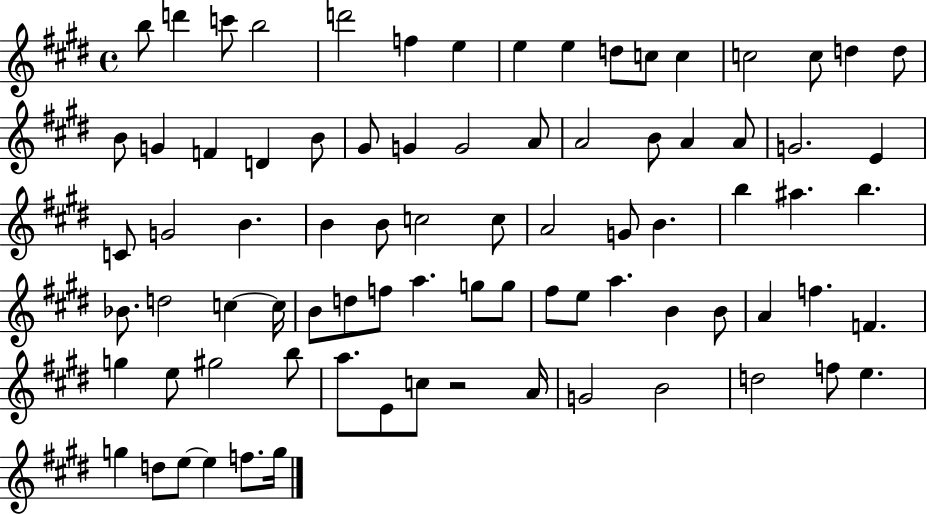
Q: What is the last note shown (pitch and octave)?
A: G5